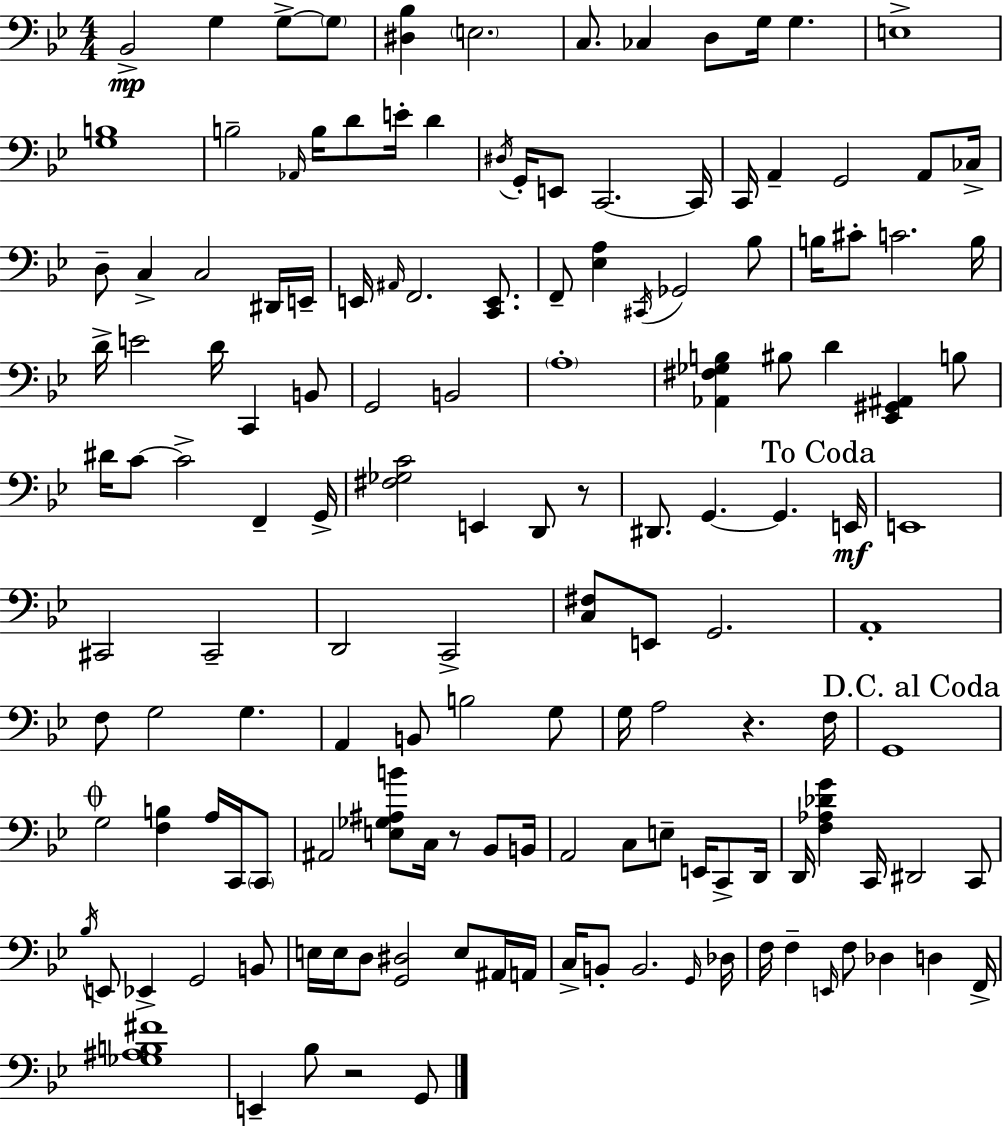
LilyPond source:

{
  \clef bass
  \numericTimeSignature
  \time 4/4
  \key g \minor
  bes,2->\mp g4 g8->~ \parenthesize g8 | <dis bes>4 \parenthesize e2. | c8. ces4 d8 g16 g4. | e1-> | \break <g b>1 | b2-- \grace { aes,16 } b16 d'8 e'16-. d'4 | \acciaccatura { dis16 } g,16-. e,8 c,2.~ c,16 | c,16 a,4-- g,2 a,8 ces16-> | \break d8-- c4-> c2 dis,16 e,16-- | e,16 \grace { ais,16 } f,2. <c, e,>8. | f,8-- <ees a>4 \acciaccatura { cis,16 } ges,2 bes8 | b16 cis'8-. c'2. b16 | \break d'16-> e'2 d'16 c,4 b,8 | g,2 b,2 | \parenthesize a1-. | <aes, fis ges b>4 bis8 d'4 <ees, gis, ais,>4 b8 | \break dis'16 c'8~ c'2-> f,4-- g,16-> | <fis ges c'>2 e,4 d,8 r8 | dis,8. g,4.~ g,4. e,16\mf | \once \override Score.RehearsalMark.break-visibility = #begin-of-line-invisible \once \override Score.RehearsalMark.self-alignment-X = #RIGHT \mark "To Coda" e,1 | \break cis,2 cis,2-- | d,2 c,2-> | <c fis>8 e,8 g,2. | a,1-. | \break f8 g2 g4. | a,4 b,8 b2 g8 | g16 a2 r4. f16 | g,1 | \break \once \override Score.RehearsalMark.break-visibility = #begin-of-line-invisible \once \override Score.RehearsalMark.self-alignment-X = #RIGHT \mark "D.C. al Coda" <>^\markup { \musicglyph "scripts.coda" } g2 <f b>4 a16 c,16 \parenthesize c,8 | ais,2 <e ges ais b'>8 c16 r8 bes,8 b,16 | a,2 c8 e8-- e,16 c,8-> d,16 | d,16 <f aes des' g'>4 c,16 dis,2 c,8 | \break \acciaccatura { bes16 } e,8 ees,4-> g,2 b,8 | e16 e16 d8 <g, dis>2 e8 ais,16 a,16 | c16-> b,8-. b,2. \grace { g,16 } des16 | f16 f4-- \grace { e,16 } f8 des4 d4 f,16-> | \break <ges ais b fis'>1 | e,4-- bes8 r2 g,8 | \bar "|."
}